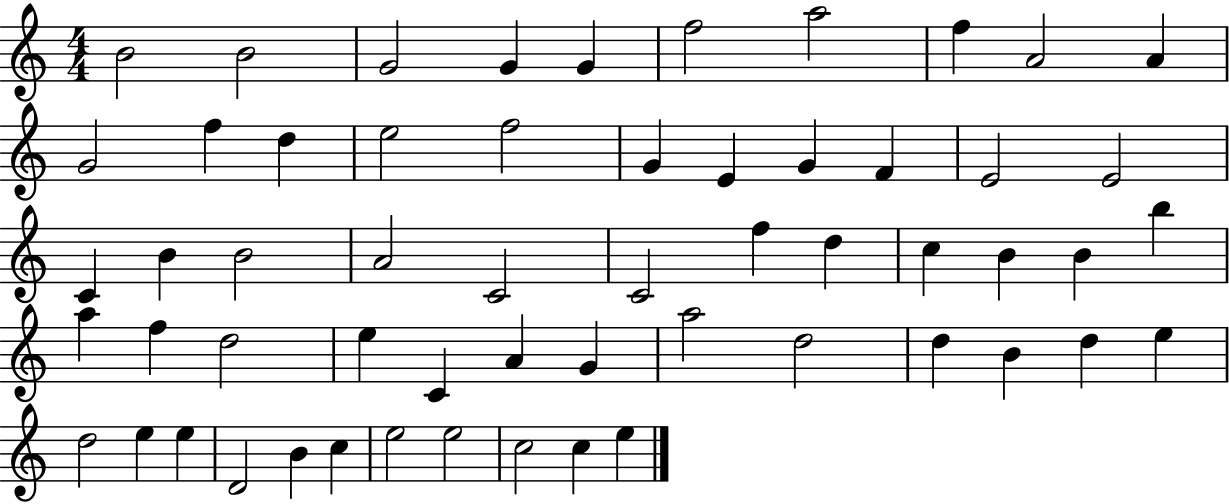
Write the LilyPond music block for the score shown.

{
  \clef treble
  \numericTimeSignature
  \time 4/4
  \key c \major
  b'2 b'2 | g'2 g'4 g'4 | f''2 a''2 | f''4 a'2 a'4 | \break g'2 f''4 d''4 | e''2 f''2 | g'4 e'4 g'4 f'4 | e'2 e'2 | \break c'4 b'4 b'2 | a'2 c'2 | c'2 f''4 d''4 | c''4 b'4 b'4 b''4 | \break a''4 f''4 d''2 | e''4 c'4 a'4 g'4 | a''2 d''2 | d''4 b'4 d''4 e''4 | \break d''2 e''4 e''4 | d'2 b'4 c''4 | e''2 e''2 | c''2 c''4 e''4 | \break \bar "|."
}